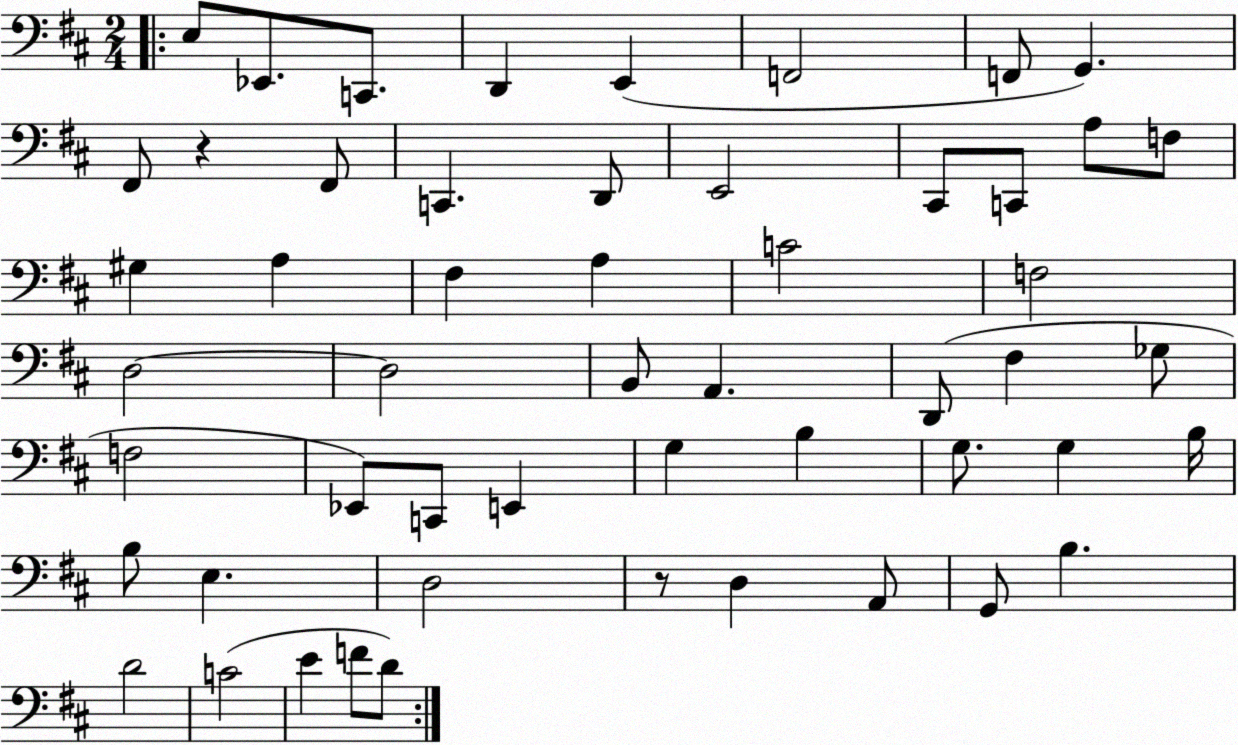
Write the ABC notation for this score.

X:1
T:
M:2/4
L:1/8
K:D clef=bass
|: E, _E,,3/2 =C,,3/2 | D,,2 (E,,2 | =F,,4 | =F,, G,,3) |
F,, z2 F,, | =C,,3 D,, | E,,4 | C,, =C,, A, =F, |
^G,2 A,2 | F,2 A,2 | =C4 | =F,4 |
D,4- | D,4 | B,, A,,3 | (D,, F,2 _G, |
=F,4 | _E,,) =C,, =E,,2 | G,2 B,2 | G,3/2 G,2 B,/2 |
B, E,3 | D,4 | z D,2 A,, | G,, B,3 |
D4 | (=C4 | E2 =F D) :|